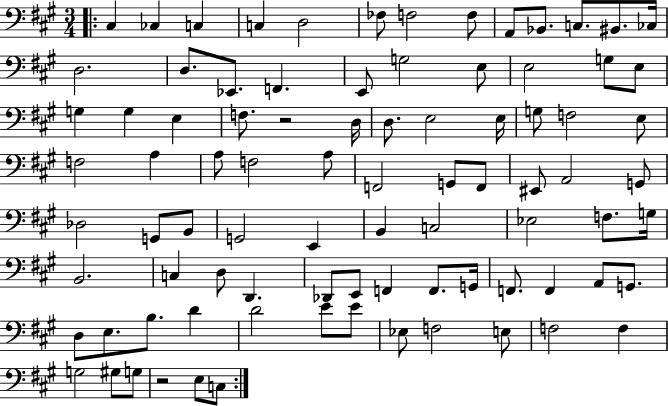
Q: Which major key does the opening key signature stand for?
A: A major